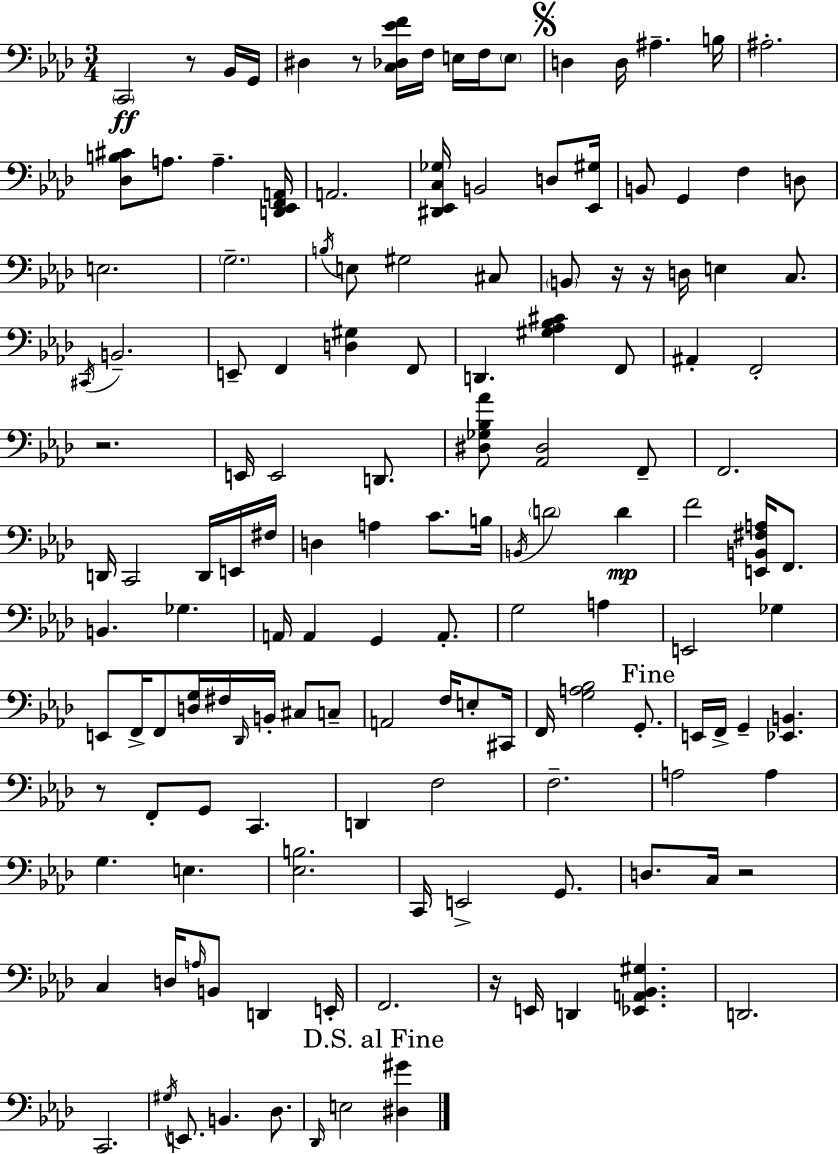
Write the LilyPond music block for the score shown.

{
  \clef bass
  \numericTimeSignature
  \time 3/4
  \key aes \major
  \parenthesize c,2\ff r8 bes,16 g,16 | dis4 r8 <c des ees' f'>16 f16 e16 f16 \parenthesize e8 | \mark \markup { \musicglyph "scripts.segno" } d4 d16 ais4.-- b16 | ais2.-. | \break <des b cis'>8 a8. a4.-- <d, ees, f, a,>16 | a,2. | <dis, ees, c ges>16 b,2 d8 <ees, gis>16 | b,8 g,4 f4 d8 | \break e2. | \parenthesize g2.-- | \acciaccatura { b16 } e8 gis2 cis8 | \parenthesize b,8 r16 r16 d16 e4 c8. | \break \acciaccatura { cis,16 } b,2.-- | e,8-- f,4 <d gis>4 f,8 | d,4. <gis aes bes cis'>4 f,8 | ais,4-. f,2-. | \break r2. | e,16 e,2 d,8. | <dis ges bes aes'>8 <aes, dis>2 f,8-- | f,2. | \break d,16 c,2 d,16 e,16 fis16 | d4 a4 c'8. b16 | \acciaccatura { b,16 } \parenthesize d'2 d'4\mp | f'2 <e, b, fis a>16 f,8. | \break b,4. ges4. | a,16 a,4 g,4 a,8.-. | g2 a4 | e,2 ges4 | \break e,8 f,16-> f,8 <d g>16 fis16 \grace { des,16 } b,16-. cis8 c8-- | a,2 f16 e8-. cis,16 | f,16 <g a bes>2 g,8.-. | \once \override Score.RehearsalMark.break-visibility = #begin-of-line-invisible \once \override Score.RehearsalMark.self-alignment-X = #RIGHT \mark "Fine" e,16 f,16-> g,4-- <ees, b,>4. | \break r8 f,8-. g,8 c,4. | d,4 f2 | f2.-- | a2 a4 | \break g4. e4. | <ees b>2. | c,16 e,2-> g,8. | d8. c16 r2 | \break c4 d16 \grace { a16 } b,8 d,4 e,16-. | f,2. | r16 e,16 d,4 <ees, a, bes, gis>4. | d,2. | \break c,2. | \acciaccatura { gis16 } e,8. b,4. des8. | \grace { des,16 } e2 <dis gis'>4 | \once \override Score.RehearsalMark.break-visibility = #begin-of-line-invisible \once \override Score.RehearsalMark.self-alignment-X = #RIGHT \mark "D.S. al Fine" \bar "|."
}